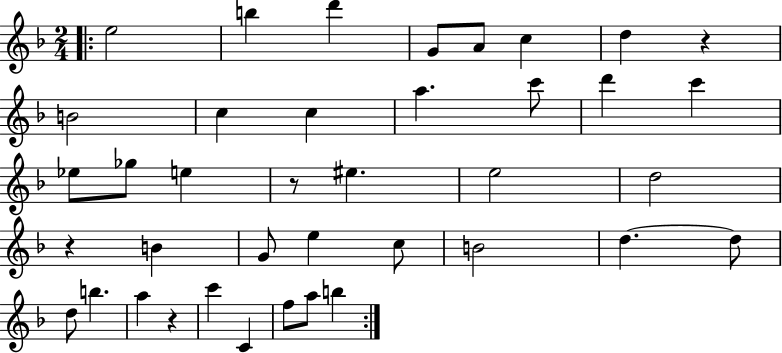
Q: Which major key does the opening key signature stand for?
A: F major